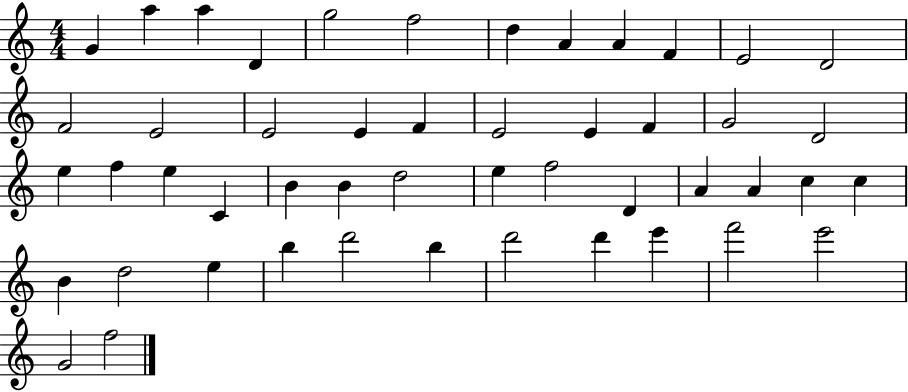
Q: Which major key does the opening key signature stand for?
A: C major